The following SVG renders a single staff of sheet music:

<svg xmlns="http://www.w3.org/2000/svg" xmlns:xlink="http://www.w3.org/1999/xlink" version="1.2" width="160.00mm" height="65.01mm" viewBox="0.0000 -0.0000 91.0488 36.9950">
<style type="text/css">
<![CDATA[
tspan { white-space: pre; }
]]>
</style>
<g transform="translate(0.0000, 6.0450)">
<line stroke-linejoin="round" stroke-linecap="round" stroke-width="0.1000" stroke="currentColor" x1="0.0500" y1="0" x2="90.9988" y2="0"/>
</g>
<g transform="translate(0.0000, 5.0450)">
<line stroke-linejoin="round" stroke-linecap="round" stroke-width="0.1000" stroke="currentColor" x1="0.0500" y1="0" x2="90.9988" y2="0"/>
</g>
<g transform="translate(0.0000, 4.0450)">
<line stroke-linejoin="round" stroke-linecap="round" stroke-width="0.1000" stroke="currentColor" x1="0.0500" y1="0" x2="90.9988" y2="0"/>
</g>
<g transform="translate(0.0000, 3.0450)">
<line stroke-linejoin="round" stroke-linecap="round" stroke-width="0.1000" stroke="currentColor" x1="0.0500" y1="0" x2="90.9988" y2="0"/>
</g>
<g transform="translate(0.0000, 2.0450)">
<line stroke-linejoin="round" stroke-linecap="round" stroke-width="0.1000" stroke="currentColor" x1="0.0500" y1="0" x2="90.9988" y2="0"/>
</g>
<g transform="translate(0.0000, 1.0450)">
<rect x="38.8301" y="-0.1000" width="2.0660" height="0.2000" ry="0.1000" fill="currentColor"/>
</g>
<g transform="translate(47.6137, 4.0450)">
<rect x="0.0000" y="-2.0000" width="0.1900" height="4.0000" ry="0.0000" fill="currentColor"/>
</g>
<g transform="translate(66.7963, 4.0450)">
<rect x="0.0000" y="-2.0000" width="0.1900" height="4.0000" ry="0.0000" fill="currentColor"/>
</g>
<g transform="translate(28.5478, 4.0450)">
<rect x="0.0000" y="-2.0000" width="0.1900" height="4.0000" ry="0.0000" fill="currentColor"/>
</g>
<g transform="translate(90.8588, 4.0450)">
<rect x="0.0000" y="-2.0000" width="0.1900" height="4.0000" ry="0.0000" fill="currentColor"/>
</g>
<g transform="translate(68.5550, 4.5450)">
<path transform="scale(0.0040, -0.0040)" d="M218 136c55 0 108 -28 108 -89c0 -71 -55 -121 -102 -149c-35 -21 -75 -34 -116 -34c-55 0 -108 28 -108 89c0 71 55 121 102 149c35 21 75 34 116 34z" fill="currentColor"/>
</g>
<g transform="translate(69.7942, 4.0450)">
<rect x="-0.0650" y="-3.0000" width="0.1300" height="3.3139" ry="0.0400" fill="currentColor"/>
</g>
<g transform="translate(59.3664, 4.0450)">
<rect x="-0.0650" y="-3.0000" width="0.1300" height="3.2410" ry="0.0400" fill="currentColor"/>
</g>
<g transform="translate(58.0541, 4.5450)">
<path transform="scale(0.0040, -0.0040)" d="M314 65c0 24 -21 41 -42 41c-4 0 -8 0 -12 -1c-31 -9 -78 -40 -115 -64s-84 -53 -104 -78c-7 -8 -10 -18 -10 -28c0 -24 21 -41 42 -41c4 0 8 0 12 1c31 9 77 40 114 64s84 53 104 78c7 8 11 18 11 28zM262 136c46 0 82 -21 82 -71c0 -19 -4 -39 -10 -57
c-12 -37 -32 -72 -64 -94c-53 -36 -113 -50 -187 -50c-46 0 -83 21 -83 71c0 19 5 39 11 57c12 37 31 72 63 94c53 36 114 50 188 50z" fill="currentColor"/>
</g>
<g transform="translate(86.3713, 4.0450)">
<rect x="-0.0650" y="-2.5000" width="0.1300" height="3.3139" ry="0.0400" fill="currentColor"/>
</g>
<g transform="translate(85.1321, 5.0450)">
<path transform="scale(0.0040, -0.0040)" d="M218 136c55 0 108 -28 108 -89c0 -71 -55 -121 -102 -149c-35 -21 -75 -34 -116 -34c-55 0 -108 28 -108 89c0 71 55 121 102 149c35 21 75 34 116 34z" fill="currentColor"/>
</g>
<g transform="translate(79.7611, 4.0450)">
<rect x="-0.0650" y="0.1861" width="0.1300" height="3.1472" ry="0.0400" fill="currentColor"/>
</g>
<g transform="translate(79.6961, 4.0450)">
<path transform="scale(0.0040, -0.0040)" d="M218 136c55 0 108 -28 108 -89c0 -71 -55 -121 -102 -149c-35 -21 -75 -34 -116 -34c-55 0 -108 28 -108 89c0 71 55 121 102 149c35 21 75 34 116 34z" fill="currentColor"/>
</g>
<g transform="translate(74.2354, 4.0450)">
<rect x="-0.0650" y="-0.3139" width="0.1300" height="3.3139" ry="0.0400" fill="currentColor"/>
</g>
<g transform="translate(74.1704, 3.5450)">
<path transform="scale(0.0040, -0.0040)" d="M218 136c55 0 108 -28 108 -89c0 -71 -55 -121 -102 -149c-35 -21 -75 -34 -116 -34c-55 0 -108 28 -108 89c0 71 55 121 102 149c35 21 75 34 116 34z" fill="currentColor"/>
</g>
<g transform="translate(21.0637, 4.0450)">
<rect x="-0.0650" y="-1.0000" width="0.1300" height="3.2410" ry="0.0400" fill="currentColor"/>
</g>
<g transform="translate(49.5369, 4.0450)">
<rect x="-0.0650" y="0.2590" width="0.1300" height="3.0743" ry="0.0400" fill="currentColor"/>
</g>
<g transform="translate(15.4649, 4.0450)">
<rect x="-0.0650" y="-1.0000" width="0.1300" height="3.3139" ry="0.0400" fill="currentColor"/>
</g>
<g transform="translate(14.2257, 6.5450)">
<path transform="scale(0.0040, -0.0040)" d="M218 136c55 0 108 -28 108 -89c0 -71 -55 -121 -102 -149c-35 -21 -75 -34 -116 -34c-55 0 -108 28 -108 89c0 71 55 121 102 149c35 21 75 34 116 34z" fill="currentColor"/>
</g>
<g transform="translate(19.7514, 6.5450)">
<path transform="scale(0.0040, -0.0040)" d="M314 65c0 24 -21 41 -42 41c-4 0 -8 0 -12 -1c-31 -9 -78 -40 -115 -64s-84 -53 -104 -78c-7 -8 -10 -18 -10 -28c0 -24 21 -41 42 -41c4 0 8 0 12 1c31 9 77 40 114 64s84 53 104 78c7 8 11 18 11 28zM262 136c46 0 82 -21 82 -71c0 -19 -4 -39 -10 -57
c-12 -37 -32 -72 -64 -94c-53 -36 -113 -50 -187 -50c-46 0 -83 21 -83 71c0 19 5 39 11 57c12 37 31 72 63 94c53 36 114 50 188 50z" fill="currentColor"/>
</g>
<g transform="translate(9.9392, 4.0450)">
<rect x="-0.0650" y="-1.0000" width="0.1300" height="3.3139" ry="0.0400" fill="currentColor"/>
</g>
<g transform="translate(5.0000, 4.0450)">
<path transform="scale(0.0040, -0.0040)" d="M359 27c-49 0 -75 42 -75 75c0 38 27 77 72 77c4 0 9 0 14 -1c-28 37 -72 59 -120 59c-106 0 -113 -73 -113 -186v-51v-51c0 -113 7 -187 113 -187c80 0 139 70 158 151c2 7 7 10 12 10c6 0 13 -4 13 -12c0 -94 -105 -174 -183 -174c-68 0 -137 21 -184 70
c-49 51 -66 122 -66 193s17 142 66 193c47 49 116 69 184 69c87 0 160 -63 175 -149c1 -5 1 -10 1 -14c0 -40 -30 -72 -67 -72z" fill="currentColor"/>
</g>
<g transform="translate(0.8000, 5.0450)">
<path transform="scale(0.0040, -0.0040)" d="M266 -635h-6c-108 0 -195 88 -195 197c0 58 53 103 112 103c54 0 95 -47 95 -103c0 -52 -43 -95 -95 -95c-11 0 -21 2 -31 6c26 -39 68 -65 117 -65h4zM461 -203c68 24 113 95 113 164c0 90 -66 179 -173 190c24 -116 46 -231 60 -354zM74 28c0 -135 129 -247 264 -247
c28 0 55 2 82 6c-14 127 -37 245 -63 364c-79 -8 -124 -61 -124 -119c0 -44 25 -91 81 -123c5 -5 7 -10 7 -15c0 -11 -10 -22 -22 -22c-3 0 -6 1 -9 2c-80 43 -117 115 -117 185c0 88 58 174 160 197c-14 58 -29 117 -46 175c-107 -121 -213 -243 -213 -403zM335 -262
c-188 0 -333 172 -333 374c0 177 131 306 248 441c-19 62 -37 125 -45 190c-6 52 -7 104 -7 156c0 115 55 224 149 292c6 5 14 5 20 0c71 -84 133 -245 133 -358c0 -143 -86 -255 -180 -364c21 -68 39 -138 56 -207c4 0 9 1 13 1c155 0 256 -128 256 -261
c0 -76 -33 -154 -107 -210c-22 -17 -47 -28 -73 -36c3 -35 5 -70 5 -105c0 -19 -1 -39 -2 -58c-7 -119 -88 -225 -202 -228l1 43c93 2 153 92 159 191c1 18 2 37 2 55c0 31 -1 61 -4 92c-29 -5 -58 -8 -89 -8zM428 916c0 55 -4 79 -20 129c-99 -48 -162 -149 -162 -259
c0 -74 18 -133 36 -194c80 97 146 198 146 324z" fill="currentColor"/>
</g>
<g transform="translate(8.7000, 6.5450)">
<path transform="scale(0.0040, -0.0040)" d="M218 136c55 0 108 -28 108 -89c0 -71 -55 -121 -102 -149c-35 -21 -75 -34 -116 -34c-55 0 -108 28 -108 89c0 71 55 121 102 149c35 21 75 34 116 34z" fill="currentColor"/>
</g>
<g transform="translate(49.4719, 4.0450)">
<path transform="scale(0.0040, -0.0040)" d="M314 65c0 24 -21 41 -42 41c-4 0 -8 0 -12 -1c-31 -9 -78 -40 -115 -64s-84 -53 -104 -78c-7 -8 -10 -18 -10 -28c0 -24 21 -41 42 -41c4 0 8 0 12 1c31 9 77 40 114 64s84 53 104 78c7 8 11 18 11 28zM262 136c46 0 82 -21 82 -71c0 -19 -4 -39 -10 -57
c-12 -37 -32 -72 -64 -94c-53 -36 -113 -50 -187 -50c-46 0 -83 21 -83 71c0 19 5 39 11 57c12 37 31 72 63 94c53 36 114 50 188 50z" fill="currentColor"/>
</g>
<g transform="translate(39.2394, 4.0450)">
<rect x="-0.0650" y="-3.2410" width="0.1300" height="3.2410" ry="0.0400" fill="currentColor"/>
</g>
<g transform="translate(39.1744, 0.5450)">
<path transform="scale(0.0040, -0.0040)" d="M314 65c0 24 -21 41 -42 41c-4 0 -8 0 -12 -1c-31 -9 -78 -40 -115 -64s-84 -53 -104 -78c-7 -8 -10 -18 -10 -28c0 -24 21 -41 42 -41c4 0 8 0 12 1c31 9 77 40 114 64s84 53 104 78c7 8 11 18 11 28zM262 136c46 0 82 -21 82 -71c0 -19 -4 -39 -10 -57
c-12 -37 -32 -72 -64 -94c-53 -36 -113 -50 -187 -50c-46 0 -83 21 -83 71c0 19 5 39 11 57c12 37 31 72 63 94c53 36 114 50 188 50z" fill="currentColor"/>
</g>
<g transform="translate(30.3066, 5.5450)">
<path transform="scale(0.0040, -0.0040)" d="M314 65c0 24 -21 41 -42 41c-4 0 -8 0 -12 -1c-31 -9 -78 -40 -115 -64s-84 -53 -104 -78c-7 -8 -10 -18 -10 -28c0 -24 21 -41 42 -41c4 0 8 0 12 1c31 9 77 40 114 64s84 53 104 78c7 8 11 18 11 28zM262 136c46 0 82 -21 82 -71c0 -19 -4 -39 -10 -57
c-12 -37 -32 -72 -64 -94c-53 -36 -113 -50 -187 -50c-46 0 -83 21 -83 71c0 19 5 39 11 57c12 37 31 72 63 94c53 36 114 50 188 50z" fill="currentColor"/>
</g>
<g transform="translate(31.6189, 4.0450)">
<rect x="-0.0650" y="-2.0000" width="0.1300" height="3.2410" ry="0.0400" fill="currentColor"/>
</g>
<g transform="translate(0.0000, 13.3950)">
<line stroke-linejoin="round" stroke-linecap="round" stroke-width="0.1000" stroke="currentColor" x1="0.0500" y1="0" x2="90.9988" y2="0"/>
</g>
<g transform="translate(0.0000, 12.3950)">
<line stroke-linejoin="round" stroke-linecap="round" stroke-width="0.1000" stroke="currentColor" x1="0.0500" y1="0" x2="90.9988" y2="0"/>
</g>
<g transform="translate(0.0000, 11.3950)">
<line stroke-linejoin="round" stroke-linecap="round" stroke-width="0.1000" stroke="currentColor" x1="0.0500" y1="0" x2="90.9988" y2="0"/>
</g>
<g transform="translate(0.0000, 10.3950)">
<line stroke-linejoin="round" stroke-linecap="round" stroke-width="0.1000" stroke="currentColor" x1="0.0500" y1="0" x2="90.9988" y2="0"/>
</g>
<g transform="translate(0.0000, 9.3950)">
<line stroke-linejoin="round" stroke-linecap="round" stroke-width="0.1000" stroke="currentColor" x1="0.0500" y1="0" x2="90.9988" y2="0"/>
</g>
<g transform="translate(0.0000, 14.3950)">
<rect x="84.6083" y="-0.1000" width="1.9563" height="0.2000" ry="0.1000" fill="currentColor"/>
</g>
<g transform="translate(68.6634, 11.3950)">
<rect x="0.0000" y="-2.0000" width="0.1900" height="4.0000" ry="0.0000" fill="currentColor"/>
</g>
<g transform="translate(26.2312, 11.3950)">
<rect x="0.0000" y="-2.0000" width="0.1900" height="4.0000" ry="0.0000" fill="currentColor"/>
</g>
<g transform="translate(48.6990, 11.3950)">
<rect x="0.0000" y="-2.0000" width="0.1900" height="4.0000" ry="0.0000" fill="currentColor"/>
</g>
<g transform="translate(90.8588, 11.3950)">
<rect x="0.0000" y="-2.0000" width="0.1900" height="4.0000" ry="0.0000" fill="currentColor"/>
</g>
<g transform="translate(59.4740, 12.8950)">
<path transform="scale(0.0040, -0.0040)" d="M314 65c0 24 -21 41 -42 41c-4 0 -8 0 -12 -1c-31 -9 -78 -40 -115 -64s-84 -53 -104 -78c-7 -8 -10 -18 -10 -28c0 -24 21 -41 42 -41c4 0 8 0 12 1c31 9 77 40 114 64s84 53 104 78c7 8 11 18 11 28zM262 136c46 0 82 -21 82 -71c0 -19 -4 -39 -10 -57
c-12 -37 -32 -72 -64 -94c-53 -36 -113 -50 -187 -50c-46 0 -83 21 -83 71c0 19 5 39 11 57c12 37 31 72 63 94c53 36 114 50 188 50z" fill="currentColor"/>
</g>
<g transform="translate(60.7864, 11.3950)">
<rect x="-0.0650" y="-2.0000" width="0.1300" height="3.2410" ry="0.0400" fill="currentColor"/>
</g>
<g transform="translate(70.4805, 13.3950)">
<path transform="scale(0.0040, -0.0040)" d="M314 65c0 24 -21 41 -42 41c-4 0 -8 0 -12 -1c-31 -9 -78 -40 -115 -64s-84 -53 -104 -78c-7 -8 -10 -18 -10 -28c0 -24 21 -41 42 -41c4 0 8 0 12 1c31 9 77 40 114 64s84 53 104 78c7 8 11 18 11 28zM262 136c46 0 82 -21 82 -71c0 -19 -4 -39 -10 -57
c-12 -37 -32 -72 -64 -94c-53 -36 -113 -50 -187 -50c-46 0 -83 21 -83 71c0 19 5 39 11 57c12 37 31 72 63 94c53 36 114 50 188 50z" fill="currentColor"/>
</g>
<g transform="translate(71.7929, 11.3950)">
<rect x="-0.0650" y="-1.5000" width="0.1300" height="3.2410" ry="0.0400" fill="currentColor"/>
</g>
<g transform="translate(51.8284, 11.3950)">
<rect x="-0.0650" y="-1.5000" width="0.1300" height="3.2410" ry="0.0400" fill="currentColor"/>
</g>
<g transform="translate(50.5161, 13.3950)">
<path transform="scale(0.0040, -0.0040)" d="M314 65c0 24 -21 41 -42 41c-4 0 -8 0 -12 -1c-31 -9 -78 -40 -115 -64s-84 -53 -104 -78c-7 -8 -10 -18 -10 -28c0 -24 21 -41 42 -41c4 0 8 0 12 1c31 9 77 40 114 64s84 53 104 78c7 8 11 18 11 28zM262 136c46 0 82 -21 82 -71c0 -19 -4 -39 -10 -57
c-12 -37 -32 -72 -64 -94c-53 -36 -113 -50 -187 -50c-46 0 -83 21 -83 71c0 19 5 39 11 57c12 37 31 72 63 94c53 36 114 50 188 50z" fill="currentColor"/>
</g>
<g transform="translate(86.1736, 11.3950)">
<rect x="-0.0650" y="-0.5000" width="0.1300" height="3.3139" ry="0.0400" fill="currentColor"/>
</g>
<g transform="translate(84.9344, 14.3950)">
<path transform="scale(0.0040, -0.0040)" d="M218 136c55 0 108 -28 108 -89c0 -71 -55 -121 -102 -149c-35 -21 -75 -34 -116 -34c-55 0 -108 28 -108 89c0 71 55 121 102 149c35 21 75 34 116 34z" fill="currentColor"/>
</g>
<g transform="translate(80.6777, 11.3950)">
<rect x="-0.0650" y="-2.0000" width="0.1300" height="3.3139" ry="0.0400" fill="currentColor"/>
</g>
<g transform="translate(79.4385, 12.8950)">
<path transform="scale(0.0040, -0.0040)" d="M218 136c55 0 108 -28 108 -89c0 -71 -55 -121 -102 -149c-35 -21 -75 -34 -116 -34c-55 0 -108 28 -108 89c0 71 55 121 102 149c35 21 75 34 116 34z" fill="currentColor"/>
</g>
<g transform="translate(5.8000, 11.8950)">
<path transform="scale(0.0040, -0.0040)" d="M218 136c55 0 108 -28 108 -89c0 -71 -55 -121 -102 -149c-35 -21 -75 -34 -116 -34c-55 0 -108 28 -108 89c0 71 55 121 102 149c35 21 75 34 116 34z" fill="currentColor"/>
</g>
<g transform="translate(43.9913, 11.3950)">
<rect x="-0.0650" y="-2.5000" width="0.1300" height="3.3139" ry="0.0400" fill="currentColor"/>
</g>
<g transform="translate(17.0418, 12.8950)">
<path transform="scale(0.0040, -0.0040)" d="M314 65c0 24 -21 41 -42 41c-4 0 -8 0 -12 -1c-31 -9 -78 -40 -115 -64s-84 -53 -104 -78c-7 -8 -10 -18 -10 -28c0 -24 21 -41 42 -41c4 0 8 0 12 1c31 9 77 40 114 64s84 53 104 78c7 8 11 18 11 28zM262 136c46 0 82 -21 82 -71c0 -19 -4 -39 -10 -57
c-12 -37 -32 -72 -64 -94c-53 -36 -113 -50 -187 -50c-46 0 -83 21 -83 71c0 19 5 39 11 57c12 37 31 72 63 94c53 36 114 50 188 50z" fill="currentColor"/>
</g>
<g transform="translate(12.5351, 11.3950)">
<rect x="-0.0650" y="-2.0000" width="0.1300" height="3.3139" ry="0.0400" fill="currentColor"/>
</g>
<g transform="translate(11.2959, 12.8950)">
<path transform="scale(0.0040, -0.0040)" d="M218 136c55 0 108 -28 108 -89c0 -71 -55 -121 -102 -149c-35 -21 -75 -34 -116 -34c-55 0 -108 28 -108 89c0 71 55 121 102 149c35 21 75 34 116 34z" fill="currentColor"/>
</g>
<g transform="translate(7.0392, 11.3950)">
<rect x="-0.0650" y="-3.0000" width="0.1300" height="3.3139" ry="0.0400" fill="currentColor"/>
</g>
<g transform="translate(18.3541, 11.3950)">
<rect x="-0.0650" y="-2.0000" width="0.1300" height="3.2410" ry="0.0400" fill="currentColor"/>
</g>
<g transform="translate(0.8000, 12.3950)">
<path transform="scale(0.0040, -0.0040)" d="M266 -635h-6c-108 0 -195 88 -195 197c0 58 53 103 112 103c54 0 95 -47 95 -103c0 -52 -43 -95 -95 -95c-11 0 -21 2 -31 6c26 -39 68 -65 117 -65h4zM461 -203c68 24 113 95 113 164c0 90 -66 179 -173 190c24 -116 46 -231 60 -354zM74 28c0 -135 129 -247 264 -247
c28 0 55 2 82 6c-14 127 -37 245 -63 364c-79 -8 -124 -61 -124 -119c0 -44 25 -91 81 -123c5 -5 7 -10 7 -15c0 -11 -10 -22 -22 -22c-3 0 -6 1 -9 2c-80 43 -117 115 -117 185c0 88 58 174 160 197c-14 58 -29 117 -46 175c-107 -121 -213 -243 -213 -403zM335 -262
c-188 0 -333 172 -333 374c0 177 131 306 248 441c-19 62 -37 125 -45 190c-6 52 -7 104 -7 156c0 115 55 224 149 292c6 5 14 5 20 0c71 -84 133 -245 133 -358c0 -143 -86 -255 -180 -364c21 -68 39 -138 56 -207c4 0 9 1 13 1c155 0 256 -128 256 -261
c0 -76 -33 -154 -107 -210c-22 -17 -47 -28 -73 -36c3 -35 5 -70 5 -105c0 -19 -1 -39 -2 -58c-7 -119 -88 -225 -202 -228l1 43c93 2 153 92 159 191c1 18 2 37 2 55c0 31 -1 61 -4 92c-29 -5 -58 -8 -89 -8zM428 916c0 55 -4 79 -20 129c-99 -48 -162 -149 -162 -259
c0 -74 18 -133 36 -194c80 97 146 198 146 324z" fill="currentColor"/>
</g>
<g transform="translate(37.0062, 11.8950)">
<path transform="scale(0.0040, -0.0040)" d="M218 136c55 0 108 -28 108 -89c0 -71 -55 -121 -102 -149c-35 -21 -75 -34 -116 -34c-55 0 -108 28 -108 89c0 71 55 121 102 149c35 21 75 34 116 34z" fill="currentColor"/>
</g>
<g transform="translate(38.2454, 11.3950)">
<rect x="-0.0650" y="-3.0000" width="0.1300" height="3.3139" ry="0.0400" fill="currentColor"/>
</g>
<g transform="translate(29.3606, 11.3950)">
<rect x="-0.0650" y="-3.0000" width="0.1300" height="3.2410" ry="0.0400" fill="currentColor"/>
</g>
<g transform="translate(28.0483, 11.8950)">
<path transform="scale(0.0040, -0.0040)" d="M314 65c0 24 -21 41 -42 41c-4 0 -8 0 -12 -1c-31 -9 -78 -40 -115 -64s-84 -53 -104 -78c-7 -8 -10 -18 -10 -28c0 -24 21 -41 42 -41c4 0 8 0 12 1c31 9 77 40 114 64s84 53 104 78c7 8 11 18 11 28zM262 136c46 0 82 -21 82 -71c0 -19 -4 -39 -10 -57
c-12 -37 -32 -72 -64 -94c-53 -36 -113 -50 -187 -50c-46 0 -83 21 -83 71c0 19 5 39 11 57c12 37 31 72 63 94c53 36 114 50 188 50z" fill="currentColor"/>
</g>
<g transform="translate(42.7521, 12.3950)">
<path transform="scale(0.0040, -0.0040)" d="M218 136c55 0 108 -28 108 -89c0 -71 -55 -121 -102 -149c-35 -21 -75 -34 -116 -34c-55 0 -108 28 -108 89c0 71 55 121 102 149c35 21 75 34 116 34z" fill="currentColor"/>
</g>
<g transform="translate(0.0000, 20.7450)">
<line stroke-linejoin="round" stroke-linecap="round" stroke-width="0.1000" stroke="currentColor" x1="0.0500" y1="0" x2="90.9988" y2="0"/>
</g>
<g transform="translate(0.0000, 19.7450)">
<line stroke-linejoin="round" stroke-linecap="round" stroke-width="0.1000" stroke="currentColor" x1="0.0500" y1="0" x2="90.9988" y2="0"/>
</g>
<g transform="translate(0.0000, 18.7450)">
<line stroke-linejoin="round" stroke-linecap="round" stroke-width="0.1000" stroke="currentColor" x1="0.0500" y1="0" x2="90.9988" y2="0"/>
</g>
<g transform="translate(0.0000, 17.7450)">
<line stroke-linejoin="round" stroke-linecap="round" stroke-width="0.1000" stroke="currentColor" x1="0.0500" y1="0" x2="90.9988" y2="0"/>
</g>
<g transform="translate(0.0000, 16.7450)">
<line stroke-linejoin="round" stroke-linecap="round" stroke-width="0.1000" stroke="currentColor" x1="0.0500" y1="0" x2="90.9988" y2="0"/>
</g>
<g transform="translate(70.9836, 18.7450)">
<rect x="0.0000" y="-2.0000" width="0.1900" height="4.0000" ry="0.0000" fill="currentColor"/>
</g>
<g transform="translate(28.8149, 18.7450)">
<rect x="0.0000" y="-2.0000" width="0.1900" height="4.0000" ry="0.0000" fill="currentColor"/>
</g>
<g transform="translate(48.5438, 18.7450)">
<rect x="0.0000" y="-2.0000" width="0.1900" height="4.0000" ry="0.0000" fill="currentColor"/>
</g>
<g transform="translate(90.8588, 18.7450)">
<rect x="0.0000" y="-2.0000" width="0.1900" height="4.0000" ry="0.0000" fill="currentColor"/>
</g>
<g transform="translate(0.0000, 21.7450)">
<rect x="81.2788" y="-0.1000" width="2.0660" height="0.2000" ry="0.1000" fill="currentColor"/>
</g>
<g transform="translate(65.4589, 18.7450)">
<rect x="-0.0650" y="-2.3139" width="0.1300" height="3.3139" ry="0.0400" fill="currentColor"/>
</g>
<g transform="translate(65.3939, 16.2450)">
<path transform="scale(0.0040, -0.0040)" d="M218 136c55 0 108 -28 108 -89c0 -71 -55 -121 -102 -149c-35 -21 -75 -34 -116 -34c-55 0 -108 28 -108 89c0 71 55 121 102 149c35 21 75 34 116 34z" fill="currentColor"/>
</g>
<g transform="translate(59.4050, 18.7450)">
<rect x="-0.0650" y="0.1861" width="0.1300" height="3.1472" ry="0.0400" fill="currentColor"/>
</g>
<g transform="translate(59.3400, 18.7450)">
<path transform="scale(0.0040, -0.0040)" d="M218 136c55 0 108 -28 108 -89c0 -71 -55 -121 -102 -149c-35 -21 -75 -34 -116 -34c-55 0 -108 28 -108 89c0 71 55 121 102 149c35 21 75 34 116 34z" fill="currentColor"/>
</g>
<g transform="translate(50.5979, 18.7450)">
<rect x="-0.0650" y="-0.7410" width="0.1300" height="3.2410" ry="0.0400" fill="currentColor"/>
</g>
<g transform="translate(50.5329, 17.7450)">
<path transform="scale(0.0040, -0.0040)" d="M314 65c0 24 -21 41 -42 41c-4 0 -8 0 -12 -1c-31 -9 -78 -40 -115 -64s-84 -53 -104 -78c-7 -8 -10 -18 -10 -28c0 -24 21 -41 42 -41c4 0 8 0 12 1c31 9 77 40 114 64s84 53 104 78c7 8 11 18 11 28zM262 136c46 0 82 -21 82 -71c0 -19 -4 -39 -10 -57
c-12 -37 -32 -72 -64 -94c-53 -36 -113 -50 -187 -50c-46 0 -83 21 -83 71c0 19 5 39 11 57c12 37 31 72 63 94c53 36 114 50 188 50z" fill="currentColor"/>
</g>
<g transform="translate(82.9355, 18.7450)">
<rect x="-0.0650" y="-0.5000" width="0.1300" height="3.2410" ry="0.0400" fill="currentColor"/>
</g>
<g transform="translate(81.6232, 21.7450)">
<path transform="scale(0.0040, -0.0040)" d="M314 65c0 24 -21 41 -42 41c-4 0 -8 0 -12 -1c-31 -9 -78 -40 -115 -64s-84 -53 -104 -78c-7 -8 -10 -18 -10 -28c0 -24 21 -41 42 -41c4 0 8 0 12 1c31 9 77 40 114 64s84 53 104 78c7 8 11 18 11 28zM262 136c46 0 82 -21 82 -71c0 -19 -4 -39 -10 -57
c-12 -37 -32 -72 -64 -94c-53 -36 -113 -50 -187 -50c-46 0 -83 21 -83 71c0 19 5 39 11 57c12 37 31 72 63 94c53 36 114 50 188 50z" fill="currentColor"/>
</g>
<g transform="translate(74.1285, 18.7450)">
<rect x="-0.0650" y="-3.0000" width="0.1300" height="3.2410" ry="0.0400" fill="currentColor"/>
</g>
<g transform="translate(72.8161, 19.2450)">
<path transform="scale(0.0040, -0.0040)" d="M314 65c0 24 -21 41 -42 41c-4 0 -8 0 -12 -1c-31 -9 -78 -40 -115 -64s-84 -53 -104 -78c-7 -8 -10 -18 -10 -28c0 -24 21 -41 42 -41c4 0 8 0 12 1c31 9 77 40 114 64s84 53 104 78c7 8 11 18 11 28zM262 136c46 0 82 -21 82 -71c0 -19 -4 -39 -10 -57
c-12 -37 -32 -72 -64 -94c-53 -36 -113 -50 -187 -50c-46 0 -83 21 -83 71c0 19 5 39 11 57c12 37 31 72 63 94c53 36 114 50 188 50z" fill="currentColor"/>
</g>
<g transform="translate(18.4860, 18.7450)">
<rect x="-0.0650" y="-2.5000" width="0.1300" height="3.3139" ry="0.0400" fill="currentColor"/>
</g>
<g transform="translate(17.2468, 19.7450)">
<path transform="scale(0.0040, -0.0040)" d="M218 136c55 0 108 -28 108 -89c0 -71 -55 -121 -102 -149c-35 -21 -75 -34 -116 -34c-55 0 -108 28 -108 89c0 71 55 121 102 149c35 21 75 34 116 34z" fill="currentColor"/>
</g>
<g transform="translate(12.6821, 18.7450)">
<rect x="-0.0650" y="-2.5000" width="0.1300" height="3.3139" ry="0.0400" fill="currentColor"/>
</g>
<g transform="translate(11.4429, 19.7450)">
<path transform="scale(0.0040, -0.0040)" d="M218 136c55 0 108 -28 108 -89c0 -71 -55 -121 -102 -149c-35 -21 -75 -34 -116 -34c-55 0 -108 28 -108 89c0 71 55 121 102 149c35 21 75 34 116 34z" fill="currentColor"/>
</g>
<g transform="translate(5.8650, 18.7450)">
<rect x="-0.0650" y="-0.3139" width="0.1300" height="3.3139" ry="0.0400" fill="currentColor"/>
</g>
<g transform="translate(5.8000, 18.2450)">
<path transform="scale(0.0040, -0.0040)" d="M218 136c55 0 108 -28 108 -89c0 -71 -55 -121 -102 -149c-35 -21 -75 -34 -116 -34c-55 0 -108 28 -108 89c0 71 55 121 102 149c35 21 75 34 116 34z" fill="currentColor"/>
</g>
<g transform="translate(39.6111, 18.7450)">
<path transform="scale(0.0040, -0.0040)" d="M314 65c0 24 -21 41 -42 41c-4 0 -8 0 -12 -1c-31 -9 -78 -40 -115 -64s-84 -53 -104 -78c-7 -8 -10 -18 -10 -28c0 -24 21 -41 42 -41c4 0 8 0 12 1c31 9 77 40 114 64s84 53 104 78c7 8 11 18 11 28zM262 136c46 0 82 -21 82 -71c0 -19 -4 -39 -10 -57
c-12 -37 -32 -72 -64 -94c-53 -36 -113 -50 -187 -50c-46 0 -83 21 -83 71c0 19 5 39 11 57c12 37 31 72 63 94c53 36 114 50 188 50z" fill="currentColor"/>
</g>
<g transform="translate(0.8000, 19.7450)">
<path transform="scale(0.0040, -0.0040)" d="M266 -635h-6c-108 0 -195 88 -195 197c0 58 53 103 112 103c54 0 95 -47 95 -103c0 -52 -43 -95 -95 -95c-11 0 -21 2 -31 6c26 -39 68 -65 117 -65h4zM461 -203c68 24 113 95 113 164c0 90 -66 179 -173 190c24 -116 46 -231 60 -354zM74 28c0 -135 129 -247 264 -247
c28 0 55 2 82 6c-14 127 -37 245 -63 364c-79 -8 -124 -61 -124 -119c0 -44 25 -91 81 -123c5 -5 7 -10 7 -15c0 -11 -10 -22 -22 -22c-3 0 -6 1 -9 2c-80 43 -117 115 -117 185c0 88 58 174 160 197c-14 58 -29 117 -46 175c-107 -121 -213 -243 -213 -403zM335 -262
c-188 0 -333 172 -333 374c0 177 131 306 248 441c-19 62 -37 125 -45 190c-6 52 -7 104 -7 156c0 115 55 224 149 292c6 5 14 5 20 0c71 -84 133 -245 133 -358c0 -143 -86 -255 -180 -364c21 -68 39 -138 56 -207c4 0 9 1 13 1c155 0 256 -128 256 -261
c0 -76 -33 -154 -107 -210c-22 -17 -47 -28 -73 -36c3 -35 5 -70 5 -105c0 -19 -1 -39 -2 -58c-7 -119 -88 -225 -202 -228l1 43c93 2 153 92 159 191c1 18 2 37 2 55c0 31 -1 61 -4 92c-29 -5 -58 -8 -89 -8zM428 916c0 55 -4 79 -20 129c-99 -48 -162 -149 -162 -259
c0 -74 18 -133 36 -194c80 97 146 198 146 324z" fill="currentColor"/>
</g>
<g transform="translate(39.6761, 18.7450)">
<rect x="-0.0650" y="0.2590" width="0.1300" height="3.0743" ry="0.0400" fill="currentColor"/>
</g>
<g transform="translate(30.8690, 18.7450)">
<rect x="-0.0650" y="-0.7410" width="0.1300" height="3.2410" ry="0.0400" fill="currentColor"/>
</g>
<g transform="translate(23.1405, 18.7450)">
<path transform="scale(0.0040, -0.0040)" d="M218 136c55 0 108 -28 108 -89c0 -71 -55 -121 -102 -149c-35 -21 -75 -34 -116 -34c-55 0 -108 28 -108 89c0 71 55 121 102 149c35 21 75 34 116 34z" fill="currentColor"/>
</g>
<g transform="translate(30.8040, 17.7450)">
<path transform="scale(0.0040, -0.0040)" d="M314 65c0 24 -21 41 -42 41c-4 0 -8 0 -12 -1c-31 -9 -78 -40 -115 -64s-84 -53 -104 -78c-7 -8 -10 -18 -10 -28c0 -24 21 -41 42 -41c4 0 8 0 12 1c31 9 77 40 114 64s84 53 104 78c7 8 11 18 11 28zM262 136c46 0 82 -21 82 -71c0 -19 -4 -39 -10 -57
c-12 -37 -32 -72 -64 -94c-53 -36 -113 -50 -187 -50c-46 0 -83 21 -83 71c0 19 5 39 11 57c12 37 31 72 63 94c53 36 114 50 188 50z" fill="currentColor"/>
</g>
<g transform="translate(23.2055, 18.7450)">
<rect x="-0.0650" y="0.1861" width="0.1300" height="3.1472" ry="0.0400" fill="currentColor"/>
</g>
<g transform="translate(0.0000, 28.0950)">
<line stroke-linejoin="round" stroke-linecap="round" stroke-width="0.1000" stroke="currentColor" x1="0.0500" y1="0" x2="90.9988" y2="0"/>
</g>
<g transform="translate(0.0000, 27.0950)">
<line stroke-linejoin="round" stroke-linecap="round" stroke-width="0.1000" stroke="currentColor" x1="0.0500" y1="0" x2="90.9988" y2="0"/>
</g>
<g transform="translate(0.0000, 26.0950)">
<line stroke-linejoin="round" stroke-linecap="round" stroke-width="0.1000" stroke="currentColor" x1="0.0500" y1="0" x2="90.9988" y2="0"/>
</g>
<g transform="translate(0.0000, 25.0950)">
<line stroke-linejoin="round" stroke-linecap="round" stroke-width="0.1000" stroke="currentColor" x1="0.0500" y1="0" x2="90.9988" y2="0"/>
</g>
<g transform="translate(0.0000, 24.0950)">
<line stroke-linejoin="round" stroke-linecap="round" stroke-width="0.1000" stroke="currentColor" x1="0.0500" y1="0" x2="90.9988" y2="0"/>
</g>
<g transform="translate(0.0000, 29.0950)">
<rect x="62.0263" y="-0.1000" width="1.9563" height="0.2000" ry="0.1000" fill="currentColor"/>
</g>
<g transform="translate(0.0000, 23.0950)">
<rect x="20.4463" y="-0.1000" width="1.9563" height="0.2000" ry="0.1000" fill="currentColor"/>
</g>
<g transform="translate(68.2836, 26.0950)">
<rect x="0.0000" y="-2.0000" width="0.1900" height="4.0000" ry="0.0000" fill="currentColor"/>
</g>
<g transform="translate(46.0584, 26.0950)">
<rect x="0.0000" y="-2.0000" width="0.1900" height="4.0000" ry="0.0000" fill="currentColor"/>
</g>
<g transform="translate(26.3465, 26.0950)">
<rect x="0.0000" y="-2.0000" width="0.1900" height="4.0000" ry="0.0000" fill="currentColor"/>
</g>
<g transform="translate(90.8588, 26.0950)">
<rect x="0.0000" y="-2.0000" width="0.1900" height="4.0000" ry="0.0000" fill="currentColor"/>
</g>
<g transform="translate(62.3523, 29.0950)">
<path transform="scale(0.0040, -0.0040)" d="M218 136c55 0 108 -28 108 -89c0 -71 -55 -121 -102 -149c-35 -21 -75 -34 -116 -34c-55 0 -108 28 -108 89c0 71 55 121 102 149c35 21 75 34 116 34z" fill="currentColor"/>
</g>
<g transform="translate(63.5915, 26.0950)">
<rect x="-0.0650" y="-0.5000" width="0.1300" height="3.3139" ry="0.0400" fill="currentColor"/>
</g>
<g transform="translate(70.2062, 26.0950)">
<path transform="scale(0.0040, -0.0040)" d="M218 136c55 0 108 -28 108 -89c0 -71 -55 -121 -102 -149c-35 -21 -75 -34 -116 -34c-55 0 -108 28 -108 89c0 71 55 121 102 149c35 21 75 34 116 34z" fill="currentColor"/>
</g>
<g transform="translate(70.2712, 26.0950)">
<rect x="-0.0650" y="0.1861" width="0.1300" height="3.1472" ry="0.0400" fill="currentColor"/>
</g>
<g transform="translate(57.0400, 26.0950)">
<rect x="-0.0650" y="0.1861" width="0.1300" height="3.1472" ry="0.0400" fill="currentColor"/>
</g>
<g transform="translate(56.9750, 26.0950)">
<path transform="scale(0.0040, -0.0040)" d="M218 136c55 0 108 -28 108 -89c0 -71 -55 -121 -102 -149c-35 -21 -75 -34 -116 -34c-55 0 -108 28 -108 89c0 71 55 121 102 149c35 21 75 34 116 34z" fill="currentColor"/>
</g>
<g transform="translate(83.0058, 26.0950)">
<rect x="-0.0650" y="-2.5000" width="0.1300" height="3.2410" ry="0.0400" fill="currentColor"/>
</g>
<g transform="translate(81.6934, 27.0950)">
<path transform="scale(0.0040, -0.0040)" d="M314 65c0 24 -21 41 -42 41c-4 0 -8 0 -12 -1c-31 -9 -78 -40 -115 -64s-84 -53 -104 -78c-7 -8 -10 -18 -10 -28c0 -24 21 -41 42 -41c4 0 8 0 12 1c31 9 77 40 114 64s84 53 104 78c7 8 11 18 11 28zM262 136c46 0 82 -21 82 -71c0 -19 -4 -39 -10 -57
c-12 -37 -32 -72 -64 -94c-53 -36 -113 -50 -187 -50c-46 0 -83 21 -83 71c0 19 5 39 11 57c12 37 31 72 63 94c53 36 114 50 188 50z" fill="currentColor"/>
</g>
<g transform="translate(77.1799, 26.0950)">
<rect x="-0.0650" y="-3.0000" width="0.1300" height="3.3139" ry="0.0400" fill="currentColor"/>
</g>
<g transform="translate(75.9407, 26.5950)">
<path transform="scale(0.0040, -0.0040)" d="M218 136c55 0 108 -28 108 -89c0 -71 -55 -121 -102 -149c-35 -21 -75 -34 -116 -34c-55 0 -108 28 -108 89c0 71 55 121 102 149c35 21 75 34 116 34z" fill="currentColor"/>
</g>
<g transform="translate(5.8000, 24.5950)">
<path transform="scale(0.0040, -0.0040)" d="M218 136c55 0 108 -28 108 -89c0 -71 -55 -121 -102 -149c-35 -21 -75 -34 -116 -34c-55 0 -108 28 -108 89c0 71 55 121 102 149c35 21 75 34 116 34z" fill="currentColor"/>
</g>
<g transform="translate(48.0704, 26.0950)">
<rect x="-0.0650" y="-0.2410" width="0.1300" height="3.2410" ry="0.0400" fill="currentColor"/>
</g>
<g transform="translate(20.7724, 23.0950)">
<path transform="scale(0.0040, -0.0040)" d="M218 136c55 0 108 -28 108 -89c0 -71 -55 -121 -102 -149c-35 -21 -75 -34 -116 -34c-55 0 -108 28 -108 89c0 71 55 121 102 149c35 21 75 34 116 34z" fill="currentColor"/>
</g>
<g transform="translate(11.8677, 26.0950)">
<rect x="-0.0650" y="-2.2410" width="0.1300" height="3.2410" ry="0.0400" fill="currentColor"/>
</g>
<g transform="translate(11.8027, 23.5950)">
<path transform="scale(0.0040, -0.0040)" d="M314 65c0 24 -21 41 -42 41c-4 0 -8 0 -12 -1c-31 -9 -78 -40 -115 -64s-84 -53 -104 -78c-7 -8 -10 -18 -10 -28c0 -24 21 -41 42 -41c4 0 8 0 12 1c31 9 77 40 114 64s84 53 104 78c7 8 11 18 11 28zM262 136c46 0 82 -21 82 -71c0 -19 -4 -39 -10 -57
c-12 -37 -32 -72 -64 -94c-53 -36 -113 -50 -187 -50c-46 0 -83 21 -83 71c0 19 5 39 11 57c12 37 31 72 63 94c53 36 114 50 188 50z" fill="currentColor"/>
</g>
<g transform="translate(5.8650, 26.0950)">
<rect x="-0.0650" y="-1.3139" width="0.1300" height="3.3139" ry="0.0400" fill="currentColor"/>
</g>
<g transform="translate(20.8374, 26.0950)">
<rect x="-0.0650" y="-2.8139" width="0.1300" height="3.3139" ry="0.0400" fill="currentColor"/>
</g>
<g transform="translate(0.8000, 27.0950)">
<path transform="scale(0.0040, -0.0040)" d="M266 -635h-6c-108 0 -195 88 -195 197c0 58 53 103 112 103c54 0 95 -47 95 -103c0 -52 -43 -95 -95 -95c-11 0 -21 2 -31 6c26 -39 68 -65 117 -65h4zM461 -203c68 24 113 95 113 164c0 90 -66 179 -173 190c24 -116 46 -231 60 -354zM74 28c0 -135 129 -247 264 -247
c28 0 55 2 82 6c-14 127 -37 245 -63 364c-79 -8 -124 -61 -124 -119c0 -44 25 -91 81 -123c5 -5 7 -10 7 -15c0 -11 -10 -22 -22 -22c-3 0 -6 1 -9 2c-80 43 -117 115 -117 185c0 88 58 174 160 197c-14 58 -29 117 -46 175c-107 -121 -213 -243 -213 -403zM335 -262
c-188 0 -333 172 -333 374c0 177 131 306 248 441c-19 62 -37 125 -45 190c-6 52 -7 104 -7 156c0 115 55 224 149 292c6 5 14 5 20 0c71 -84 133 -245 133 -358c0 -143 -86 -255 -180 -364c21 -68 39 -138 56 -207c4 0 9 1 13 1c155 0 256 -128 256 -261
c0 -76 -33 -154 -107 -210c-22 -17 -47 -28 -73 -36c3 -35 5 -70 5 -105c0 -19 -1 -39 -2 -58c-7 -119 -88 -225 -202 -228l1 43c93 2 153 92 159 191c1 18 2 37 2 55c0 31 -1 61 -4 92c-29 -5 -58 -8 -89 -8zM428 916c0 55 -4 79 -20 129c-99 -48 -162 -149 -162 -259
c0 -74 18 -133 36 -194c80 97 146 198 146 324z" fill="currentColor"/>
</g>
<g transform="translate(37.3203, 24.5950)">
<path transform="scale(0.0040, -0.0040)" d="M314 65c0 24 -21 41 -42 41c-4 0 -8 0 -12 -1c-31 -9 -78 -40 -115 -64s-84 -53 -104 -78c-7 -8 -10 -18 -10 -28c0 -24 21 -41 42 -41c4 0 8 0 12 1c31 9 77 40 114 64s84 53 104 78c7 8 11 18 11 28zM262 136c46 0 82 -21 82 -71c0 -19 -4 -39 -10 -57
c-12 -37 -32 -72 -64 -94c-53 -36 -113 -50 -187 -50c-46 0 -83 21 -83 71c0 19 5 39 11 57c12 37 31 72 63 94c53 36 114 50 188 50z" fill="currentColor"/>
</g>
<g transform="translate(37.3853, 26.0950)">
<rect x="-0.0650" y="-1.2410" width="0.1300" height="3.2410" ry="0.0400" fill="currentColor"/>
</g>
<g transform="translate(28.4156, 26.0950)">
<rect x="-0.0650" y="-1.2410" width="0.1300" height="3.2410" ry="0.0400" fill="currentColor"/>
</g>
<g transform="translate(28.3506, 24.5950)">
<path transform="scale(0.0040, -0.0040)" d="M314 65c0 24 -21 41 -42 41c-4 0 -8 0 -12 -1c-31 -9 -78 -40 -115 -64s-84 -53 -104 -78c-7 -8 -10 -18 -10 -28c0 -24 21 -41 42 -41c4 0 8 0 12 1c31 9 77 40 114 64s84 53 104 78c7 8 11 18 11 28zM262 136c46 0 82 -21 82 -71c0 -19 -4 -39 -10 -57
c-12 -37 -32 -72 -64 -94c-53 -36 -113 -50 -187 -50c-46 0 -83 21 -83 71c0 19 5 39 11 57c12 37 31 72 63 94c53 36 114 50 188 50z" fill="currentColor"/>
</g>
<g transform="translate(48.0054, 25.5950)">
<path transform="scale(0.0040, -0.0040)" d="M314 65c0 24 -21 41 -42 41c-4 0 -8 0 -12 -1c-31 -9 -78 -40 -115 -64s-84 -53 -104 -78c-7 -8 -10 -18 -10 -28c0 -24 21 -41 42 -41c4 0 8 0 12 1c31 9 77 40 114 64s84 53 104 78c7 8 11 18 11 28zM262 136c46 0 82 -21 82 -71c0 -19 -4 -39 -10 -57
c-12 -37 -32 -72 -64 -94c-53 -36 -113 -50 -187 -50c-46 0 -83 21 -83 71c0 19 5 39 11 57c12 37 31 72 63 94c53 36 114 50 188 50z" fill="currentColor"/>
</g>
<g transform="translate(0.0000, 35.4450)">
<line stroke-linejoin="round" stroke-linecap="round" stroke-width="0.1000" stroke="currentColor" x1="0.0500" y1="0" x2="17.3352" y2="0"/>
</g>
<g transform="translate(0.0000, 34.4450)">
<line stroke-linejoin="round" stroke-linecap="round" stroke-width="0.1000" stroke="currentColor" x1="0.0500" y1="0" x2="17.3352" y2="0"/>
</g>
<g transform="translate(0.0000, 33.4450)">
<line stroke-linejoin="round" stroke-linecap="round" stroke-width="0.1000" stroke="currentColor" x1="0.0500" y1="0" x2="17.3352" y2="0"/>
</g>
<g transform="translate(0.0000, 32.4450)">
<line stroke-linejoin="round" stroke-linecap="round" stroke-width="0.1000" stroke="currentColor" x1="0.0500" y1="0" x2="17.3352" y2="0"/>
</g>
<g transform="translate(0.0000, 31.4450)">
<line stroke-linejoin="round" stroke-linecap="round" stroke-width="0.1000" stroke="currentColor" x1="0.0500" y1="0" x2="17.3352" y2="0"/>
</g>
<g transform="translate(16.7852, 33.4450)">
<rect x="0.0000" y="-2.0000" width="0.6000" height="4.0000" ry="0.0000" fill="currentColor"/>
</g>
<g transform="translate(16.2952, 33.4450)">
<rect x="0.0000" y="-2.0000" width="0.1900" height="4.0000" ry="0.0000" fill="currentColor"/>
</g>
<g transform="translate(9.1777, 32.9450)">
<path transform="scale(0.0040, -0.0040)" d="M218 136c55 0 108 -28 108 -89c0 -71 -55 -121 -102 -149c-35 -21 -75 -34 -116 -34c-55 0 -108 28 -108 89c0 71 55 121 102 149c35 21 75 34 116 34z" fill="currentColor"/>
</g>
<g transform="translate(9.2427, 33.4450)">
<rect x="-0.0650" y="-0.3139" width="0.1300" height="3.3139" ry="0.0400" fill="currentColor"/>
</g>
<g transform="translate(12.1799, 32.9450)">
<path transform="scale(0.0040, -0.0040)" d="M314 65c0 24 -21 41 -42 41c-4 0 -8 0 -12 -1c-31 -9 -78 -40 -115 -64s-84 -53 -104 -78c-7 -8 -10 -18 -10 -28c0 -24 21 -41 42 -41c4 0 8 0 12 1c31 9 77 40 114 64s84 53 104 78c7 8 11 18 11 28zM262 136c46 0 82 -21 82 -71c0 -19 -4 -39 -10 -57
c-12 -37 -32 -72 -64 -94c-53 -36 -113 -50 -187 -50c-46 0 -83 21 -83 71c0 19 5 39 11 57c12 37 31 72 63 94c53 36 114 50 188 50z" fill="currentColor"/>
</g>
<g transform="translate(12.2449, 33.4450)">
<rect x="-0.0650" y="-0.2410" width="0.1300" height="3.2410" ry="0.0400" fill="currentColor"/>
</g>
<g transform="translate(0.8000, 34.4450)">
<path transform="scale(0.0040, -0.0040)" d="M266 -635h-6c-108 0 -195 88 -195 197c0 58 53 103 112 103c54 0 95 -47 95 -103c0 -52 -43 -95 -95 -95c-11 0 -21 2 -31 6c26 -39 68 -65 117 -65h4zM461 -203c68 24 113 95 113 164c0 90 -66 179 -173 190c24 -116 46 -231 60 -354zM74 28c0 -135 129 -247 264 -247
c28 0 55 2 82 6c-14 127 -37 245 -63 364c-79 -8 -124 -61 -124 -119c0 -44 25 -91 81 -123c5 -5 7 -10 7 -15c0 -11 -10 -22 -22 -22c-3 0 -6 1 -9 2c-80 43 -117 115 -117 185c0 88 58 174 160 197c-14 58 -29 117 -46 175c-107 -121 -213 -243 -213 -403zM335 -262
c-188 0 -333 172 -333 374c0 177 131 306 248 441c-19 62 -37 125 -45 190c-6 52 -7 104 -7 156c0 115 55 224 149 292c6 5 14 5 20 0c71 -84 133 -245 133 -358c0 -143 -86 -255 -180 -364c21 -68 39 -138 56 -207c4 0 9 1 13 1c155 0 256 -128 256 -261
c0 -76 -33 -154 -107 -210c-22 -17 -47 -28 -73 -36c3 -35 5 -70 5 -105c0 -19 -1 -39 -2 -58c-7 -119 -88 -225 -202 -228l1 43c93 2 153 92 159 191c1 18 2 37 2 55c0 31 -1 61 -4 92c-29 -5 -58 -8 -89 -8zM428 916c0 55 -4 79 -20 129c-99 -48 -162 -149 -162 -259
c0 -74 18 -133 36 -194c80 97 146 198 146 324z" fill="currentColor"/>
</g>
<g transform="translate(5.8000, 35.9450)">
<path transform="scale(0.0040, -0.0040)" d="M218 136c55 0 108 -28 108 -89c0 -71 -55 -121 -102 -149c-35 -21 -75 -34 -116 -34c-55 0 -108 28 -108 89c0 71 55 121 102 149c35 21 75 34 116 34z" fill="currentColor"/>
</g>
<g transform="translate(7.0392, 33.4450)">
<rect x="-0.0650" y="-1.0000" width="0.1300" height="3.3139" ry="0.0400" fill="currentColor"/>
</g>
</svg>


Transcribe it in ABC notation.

X:1
T:
M:C
L:1/8
K:C
D2 D2 D4 | F4 b4 | B4 A4 | A2 c2 B2 G2 |
A2 F2 F4 | A4 A2 G2 | E4 F4 | E4 F2 C2 |
c2 G2 G2 B2 | d4 B4 | d4 B2 g2 | A4 C4 |
e2 g4 a2 | e4 e4 | c4 B2 C2 | B2 A2 G4 |
D2 c2 c4 |]